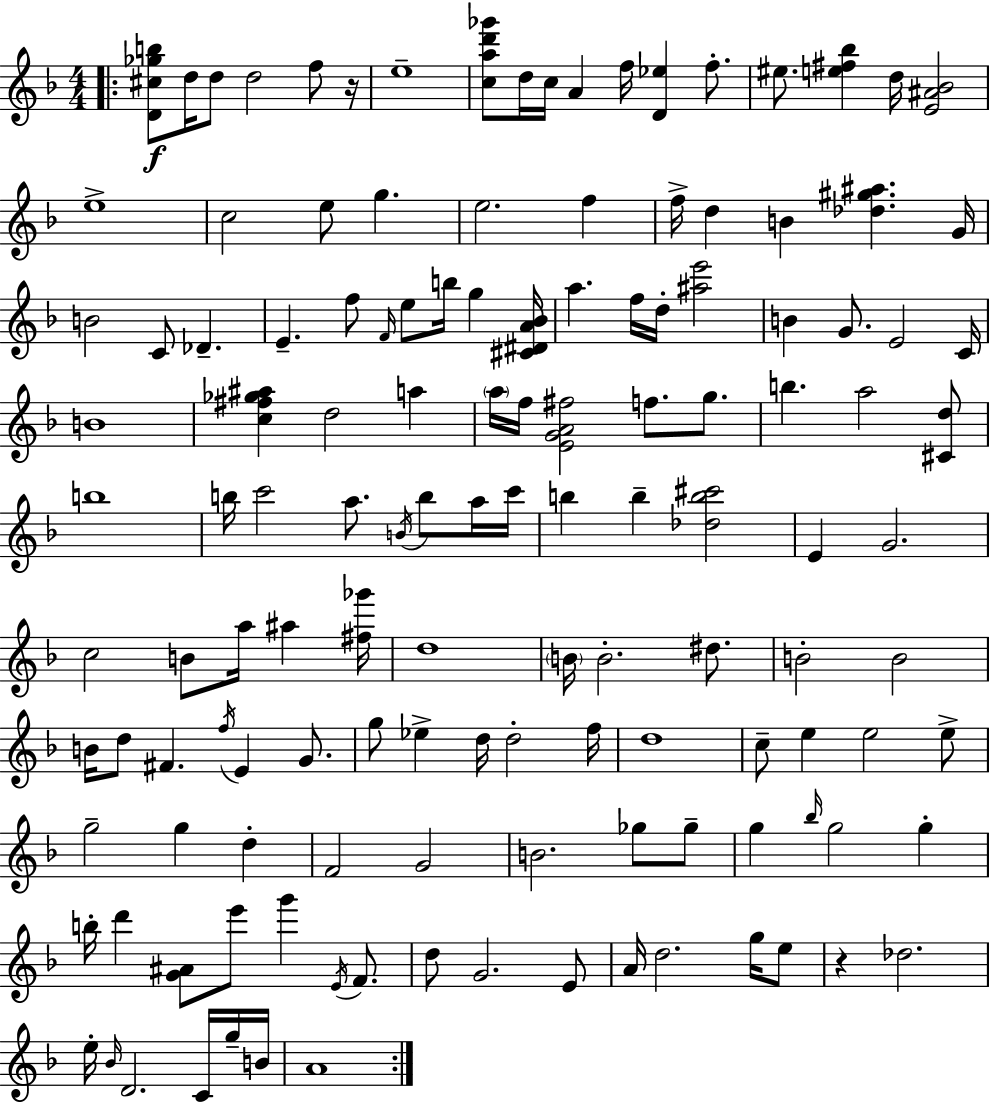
X:1
T:
M:4/4
L:1/8
K:Dm
|: !f![D^c_g=b] d/2 d d4 f z/2 | !tenuto!e8 | [cad'_g'] d/2 c/2 A2 f/2 [D_e]2 .f3/2 | ^e3/2 [=e^fb]2 d/2 [=E^AB]4 |
!accent!e8 | c4 e g3 | e6 f2 | !accent!f/2 d2 =B2 [_d^g^a]3 =G/2 |
=B4 C !tenuto!_D3 | !tenuto!E3 f {F/2} e =b/2 g2 [^C^DA_B]/2 | a3 f/2 .d/2 [^ae']4 | =B2 G3/2 E4 C/2 |
=B8 | [c^f_g^a]2 d4 =a2 | a/2 f/2 [EGA^f]4 =f3/2 g3/2 | =b3 a4 [^Cd] |
=b8 | =b/2 c'4 a3/2 {/=B/2} =b a/2 c'/2 | =b2 !tenuto!=b2 [_d=b^c']4 | E2 G6 |
c4 =B a/2 ^a2 [^f_g']/2 | d8 | =B/2 .=B6 ^d3/2 | .=B4 =B4 |
=B/2 d ^F3 {/=f/2} E2 G3/2 | g !accent!_e2 d/2 .d4 f/2 | d8 | !tenuto!c e2 e4 !accent!e |
!tenuto!g4 g2 .d2 | F4 G4 | =B6 _g !tenuto!_g | g2 {b/2} g4 .g2 |
.=b/2 d'2 [G^A] e' g'2 {/E/2} F3/2 | d G6 E | A/2 d6 g/2 e | z2 _d6 |
.e/2 {B/2} D6 C/2 !tenuto!g/2 =B/2 | A8 :|